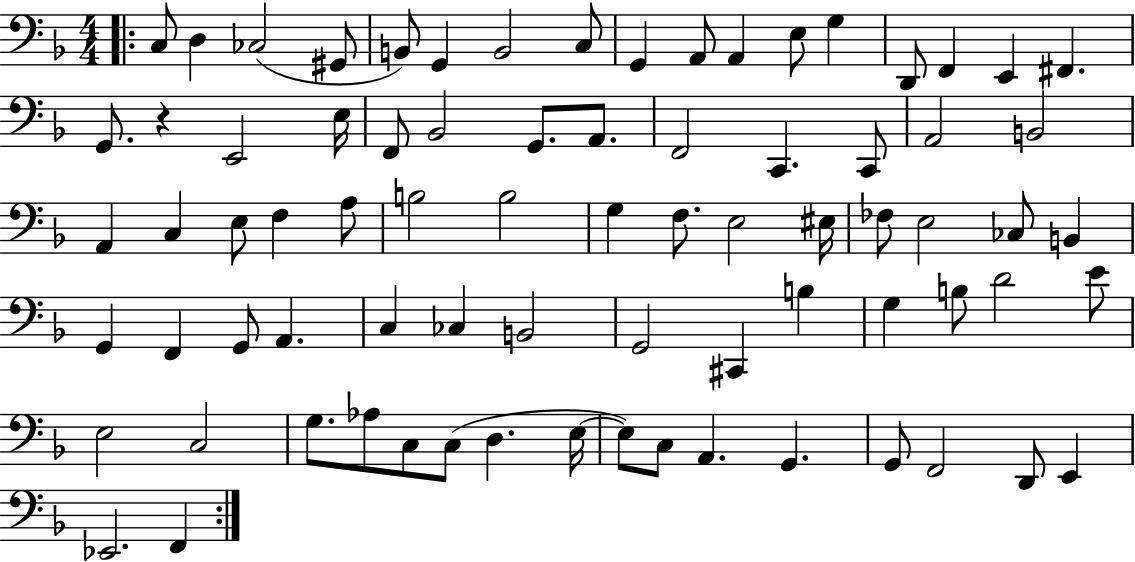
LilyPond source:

{
  \clef bass
  \numericTimeSignature
  \time 4/4
  \key f \major
  \repeat volta 2 { \bar ".|:" c8 d4 ces2( gis,8 | b,8) g,4 b,2 c8 | g,4 a,8 a,4 e8 g4 | d,8 f,4 e,4 fis,4. | \break g,8. r4 e,2 e16 | f,8 bes,2 g,8. a,8. | f,2 c,4. c,8 | a,2 b,2 | \break a,4 c4 e8 f4 a8 | b2 b2 | g4 f8. e2 eis16 | fes8 e2 ces8 b,4 | \break g,4 f,4 g,8 a,4. | c4 ces4 b,2 | g,2 cis,4 b4 | g4 b8 d'2 e'8 | \break e2 c2 | g8. aes8 c8 c8( d4. e16~ | e8) c8 a,4. g,4. | g,8 f,2 d,8 e,4 | \break ees,2. f,4 | }
}